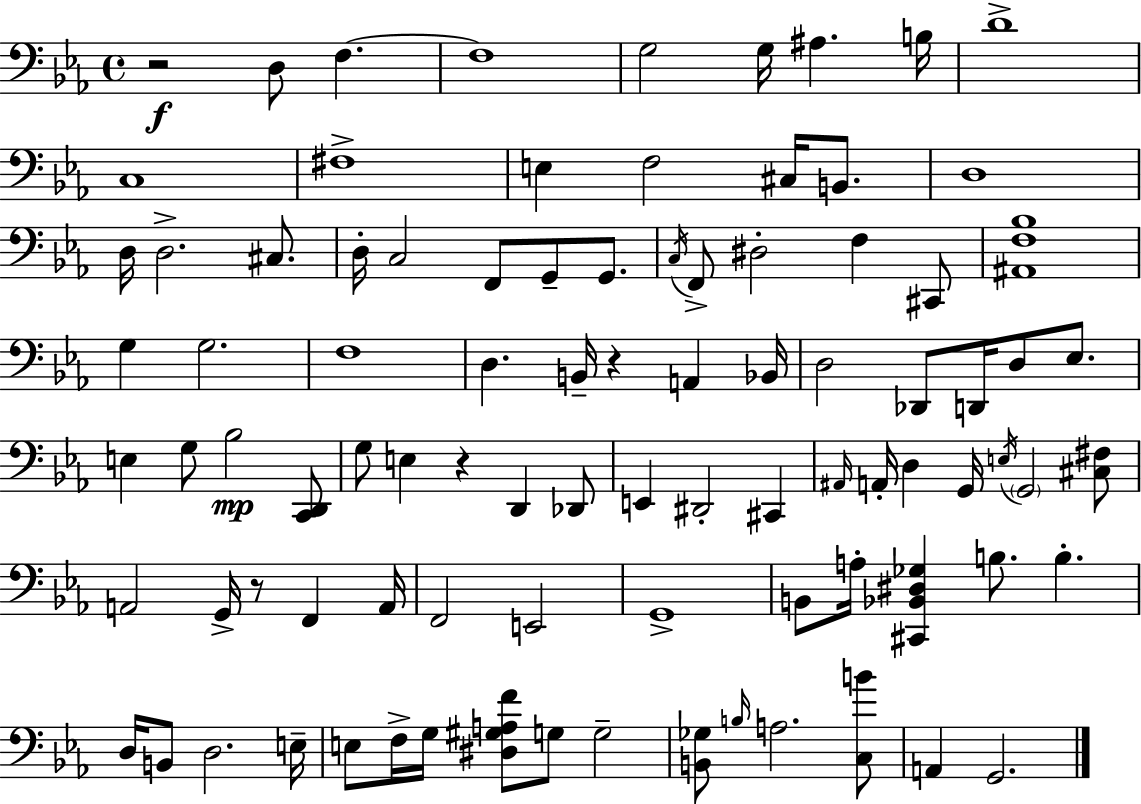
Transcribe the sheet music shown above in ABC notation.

X:1
T:
M:C
L:1/8
K:Eb clef=bass
!f!z4 D, F,3- | F,8 | G,4 G,/2 ^A,3 =B,/2 | !accent!D8 |
C,8 | !accent!^F,8 | =E,2 F,4 ^C,/2 =B,,3/2 | D,8 |
D,/2 !accent!D,6 ^C,3/2 | .D,/2 C,4 F,, !tenuto!G,, G,,3/2 | {/C,/2} !accent!F,, .^D,4 F,2 ^C,, | [^A,,F,B,]8 |
G,2 G,6 | F,8 | D,3 !tenuto!=B,,/2 z2 =A,,2 _B,,/2 | D,4 _D,, =D,,/2 =D, E,3/2 |
=E,2 G, !mp!B,4 [C,,D,,] | G, =E,2 z2 D,,2 _D,, | =E,,2 .^D,,4 ^C,,2 | {^A,,/2} .=A,,/2 D,2 G,,/2 {/=E,/2} G,,4 [^C,^F,] |
=A,,4 !accent!G,,/2 z F,,2 =A,,/2 | F,,4 =E,,4 | !accent!G,,8 | =B,, .=A,/2 [^C,,_B,,^D,_G,]2 =B,3/2 .=B,3 |
D,/2 =B,, D,6 !tenuto!=E,/2 | =E, !accent!F,/2 G,/2 [^D,^G,=A,F] =G, !tenuto!=G,4 | [=B,,_G,] {=B,/2} =A,6 [C,=B] | =A,,2 G,,6 |]